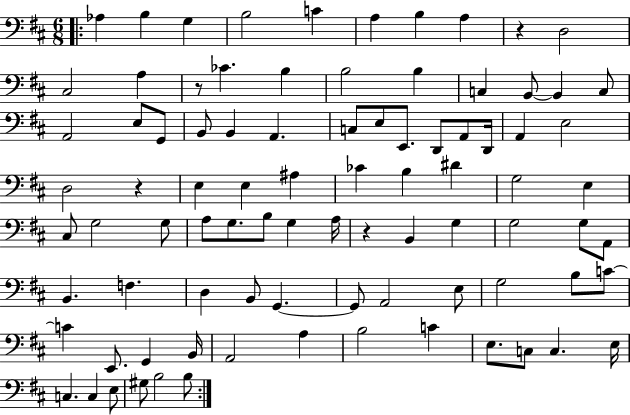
{
  \clef bass
  \numericTimeSignature
  \time 6/8
  \key d \major
  \repeat volta 2 { \bar ".|:" aes4 b4 g4 | b2 c'4 | a4 b4 a4 | r4 d2 | \break cis2 a4 | r8 ces'4. b4 | b2 b4 | c4 b,8~ b,4 c8 | \break a,2 e8 g,8 | b,8 b,4 a,4. | c8 e8 e,8. d,8 a,8 d,16 | a,4 e2 | \break d2 r4 | e4 e4 ais4 | ces'4 b4 dis'4 | g2 e4 | \break cis8 g2 g8 | a8 g8. b8 g4 a16 | r4 b,4 g4 | g2 g8 a,8 | \break b,4. f4. | d4 b,8 g,4.~ | g,8 a,2 e8 | g2 b8 c'8~ | \break c'4 e,8. g,4 b,16 | a,2 a4 | b2 c'4 | e8. c8 c4. e16 | \break c4. c4 e8 | gis8 b2 b8 | }
}